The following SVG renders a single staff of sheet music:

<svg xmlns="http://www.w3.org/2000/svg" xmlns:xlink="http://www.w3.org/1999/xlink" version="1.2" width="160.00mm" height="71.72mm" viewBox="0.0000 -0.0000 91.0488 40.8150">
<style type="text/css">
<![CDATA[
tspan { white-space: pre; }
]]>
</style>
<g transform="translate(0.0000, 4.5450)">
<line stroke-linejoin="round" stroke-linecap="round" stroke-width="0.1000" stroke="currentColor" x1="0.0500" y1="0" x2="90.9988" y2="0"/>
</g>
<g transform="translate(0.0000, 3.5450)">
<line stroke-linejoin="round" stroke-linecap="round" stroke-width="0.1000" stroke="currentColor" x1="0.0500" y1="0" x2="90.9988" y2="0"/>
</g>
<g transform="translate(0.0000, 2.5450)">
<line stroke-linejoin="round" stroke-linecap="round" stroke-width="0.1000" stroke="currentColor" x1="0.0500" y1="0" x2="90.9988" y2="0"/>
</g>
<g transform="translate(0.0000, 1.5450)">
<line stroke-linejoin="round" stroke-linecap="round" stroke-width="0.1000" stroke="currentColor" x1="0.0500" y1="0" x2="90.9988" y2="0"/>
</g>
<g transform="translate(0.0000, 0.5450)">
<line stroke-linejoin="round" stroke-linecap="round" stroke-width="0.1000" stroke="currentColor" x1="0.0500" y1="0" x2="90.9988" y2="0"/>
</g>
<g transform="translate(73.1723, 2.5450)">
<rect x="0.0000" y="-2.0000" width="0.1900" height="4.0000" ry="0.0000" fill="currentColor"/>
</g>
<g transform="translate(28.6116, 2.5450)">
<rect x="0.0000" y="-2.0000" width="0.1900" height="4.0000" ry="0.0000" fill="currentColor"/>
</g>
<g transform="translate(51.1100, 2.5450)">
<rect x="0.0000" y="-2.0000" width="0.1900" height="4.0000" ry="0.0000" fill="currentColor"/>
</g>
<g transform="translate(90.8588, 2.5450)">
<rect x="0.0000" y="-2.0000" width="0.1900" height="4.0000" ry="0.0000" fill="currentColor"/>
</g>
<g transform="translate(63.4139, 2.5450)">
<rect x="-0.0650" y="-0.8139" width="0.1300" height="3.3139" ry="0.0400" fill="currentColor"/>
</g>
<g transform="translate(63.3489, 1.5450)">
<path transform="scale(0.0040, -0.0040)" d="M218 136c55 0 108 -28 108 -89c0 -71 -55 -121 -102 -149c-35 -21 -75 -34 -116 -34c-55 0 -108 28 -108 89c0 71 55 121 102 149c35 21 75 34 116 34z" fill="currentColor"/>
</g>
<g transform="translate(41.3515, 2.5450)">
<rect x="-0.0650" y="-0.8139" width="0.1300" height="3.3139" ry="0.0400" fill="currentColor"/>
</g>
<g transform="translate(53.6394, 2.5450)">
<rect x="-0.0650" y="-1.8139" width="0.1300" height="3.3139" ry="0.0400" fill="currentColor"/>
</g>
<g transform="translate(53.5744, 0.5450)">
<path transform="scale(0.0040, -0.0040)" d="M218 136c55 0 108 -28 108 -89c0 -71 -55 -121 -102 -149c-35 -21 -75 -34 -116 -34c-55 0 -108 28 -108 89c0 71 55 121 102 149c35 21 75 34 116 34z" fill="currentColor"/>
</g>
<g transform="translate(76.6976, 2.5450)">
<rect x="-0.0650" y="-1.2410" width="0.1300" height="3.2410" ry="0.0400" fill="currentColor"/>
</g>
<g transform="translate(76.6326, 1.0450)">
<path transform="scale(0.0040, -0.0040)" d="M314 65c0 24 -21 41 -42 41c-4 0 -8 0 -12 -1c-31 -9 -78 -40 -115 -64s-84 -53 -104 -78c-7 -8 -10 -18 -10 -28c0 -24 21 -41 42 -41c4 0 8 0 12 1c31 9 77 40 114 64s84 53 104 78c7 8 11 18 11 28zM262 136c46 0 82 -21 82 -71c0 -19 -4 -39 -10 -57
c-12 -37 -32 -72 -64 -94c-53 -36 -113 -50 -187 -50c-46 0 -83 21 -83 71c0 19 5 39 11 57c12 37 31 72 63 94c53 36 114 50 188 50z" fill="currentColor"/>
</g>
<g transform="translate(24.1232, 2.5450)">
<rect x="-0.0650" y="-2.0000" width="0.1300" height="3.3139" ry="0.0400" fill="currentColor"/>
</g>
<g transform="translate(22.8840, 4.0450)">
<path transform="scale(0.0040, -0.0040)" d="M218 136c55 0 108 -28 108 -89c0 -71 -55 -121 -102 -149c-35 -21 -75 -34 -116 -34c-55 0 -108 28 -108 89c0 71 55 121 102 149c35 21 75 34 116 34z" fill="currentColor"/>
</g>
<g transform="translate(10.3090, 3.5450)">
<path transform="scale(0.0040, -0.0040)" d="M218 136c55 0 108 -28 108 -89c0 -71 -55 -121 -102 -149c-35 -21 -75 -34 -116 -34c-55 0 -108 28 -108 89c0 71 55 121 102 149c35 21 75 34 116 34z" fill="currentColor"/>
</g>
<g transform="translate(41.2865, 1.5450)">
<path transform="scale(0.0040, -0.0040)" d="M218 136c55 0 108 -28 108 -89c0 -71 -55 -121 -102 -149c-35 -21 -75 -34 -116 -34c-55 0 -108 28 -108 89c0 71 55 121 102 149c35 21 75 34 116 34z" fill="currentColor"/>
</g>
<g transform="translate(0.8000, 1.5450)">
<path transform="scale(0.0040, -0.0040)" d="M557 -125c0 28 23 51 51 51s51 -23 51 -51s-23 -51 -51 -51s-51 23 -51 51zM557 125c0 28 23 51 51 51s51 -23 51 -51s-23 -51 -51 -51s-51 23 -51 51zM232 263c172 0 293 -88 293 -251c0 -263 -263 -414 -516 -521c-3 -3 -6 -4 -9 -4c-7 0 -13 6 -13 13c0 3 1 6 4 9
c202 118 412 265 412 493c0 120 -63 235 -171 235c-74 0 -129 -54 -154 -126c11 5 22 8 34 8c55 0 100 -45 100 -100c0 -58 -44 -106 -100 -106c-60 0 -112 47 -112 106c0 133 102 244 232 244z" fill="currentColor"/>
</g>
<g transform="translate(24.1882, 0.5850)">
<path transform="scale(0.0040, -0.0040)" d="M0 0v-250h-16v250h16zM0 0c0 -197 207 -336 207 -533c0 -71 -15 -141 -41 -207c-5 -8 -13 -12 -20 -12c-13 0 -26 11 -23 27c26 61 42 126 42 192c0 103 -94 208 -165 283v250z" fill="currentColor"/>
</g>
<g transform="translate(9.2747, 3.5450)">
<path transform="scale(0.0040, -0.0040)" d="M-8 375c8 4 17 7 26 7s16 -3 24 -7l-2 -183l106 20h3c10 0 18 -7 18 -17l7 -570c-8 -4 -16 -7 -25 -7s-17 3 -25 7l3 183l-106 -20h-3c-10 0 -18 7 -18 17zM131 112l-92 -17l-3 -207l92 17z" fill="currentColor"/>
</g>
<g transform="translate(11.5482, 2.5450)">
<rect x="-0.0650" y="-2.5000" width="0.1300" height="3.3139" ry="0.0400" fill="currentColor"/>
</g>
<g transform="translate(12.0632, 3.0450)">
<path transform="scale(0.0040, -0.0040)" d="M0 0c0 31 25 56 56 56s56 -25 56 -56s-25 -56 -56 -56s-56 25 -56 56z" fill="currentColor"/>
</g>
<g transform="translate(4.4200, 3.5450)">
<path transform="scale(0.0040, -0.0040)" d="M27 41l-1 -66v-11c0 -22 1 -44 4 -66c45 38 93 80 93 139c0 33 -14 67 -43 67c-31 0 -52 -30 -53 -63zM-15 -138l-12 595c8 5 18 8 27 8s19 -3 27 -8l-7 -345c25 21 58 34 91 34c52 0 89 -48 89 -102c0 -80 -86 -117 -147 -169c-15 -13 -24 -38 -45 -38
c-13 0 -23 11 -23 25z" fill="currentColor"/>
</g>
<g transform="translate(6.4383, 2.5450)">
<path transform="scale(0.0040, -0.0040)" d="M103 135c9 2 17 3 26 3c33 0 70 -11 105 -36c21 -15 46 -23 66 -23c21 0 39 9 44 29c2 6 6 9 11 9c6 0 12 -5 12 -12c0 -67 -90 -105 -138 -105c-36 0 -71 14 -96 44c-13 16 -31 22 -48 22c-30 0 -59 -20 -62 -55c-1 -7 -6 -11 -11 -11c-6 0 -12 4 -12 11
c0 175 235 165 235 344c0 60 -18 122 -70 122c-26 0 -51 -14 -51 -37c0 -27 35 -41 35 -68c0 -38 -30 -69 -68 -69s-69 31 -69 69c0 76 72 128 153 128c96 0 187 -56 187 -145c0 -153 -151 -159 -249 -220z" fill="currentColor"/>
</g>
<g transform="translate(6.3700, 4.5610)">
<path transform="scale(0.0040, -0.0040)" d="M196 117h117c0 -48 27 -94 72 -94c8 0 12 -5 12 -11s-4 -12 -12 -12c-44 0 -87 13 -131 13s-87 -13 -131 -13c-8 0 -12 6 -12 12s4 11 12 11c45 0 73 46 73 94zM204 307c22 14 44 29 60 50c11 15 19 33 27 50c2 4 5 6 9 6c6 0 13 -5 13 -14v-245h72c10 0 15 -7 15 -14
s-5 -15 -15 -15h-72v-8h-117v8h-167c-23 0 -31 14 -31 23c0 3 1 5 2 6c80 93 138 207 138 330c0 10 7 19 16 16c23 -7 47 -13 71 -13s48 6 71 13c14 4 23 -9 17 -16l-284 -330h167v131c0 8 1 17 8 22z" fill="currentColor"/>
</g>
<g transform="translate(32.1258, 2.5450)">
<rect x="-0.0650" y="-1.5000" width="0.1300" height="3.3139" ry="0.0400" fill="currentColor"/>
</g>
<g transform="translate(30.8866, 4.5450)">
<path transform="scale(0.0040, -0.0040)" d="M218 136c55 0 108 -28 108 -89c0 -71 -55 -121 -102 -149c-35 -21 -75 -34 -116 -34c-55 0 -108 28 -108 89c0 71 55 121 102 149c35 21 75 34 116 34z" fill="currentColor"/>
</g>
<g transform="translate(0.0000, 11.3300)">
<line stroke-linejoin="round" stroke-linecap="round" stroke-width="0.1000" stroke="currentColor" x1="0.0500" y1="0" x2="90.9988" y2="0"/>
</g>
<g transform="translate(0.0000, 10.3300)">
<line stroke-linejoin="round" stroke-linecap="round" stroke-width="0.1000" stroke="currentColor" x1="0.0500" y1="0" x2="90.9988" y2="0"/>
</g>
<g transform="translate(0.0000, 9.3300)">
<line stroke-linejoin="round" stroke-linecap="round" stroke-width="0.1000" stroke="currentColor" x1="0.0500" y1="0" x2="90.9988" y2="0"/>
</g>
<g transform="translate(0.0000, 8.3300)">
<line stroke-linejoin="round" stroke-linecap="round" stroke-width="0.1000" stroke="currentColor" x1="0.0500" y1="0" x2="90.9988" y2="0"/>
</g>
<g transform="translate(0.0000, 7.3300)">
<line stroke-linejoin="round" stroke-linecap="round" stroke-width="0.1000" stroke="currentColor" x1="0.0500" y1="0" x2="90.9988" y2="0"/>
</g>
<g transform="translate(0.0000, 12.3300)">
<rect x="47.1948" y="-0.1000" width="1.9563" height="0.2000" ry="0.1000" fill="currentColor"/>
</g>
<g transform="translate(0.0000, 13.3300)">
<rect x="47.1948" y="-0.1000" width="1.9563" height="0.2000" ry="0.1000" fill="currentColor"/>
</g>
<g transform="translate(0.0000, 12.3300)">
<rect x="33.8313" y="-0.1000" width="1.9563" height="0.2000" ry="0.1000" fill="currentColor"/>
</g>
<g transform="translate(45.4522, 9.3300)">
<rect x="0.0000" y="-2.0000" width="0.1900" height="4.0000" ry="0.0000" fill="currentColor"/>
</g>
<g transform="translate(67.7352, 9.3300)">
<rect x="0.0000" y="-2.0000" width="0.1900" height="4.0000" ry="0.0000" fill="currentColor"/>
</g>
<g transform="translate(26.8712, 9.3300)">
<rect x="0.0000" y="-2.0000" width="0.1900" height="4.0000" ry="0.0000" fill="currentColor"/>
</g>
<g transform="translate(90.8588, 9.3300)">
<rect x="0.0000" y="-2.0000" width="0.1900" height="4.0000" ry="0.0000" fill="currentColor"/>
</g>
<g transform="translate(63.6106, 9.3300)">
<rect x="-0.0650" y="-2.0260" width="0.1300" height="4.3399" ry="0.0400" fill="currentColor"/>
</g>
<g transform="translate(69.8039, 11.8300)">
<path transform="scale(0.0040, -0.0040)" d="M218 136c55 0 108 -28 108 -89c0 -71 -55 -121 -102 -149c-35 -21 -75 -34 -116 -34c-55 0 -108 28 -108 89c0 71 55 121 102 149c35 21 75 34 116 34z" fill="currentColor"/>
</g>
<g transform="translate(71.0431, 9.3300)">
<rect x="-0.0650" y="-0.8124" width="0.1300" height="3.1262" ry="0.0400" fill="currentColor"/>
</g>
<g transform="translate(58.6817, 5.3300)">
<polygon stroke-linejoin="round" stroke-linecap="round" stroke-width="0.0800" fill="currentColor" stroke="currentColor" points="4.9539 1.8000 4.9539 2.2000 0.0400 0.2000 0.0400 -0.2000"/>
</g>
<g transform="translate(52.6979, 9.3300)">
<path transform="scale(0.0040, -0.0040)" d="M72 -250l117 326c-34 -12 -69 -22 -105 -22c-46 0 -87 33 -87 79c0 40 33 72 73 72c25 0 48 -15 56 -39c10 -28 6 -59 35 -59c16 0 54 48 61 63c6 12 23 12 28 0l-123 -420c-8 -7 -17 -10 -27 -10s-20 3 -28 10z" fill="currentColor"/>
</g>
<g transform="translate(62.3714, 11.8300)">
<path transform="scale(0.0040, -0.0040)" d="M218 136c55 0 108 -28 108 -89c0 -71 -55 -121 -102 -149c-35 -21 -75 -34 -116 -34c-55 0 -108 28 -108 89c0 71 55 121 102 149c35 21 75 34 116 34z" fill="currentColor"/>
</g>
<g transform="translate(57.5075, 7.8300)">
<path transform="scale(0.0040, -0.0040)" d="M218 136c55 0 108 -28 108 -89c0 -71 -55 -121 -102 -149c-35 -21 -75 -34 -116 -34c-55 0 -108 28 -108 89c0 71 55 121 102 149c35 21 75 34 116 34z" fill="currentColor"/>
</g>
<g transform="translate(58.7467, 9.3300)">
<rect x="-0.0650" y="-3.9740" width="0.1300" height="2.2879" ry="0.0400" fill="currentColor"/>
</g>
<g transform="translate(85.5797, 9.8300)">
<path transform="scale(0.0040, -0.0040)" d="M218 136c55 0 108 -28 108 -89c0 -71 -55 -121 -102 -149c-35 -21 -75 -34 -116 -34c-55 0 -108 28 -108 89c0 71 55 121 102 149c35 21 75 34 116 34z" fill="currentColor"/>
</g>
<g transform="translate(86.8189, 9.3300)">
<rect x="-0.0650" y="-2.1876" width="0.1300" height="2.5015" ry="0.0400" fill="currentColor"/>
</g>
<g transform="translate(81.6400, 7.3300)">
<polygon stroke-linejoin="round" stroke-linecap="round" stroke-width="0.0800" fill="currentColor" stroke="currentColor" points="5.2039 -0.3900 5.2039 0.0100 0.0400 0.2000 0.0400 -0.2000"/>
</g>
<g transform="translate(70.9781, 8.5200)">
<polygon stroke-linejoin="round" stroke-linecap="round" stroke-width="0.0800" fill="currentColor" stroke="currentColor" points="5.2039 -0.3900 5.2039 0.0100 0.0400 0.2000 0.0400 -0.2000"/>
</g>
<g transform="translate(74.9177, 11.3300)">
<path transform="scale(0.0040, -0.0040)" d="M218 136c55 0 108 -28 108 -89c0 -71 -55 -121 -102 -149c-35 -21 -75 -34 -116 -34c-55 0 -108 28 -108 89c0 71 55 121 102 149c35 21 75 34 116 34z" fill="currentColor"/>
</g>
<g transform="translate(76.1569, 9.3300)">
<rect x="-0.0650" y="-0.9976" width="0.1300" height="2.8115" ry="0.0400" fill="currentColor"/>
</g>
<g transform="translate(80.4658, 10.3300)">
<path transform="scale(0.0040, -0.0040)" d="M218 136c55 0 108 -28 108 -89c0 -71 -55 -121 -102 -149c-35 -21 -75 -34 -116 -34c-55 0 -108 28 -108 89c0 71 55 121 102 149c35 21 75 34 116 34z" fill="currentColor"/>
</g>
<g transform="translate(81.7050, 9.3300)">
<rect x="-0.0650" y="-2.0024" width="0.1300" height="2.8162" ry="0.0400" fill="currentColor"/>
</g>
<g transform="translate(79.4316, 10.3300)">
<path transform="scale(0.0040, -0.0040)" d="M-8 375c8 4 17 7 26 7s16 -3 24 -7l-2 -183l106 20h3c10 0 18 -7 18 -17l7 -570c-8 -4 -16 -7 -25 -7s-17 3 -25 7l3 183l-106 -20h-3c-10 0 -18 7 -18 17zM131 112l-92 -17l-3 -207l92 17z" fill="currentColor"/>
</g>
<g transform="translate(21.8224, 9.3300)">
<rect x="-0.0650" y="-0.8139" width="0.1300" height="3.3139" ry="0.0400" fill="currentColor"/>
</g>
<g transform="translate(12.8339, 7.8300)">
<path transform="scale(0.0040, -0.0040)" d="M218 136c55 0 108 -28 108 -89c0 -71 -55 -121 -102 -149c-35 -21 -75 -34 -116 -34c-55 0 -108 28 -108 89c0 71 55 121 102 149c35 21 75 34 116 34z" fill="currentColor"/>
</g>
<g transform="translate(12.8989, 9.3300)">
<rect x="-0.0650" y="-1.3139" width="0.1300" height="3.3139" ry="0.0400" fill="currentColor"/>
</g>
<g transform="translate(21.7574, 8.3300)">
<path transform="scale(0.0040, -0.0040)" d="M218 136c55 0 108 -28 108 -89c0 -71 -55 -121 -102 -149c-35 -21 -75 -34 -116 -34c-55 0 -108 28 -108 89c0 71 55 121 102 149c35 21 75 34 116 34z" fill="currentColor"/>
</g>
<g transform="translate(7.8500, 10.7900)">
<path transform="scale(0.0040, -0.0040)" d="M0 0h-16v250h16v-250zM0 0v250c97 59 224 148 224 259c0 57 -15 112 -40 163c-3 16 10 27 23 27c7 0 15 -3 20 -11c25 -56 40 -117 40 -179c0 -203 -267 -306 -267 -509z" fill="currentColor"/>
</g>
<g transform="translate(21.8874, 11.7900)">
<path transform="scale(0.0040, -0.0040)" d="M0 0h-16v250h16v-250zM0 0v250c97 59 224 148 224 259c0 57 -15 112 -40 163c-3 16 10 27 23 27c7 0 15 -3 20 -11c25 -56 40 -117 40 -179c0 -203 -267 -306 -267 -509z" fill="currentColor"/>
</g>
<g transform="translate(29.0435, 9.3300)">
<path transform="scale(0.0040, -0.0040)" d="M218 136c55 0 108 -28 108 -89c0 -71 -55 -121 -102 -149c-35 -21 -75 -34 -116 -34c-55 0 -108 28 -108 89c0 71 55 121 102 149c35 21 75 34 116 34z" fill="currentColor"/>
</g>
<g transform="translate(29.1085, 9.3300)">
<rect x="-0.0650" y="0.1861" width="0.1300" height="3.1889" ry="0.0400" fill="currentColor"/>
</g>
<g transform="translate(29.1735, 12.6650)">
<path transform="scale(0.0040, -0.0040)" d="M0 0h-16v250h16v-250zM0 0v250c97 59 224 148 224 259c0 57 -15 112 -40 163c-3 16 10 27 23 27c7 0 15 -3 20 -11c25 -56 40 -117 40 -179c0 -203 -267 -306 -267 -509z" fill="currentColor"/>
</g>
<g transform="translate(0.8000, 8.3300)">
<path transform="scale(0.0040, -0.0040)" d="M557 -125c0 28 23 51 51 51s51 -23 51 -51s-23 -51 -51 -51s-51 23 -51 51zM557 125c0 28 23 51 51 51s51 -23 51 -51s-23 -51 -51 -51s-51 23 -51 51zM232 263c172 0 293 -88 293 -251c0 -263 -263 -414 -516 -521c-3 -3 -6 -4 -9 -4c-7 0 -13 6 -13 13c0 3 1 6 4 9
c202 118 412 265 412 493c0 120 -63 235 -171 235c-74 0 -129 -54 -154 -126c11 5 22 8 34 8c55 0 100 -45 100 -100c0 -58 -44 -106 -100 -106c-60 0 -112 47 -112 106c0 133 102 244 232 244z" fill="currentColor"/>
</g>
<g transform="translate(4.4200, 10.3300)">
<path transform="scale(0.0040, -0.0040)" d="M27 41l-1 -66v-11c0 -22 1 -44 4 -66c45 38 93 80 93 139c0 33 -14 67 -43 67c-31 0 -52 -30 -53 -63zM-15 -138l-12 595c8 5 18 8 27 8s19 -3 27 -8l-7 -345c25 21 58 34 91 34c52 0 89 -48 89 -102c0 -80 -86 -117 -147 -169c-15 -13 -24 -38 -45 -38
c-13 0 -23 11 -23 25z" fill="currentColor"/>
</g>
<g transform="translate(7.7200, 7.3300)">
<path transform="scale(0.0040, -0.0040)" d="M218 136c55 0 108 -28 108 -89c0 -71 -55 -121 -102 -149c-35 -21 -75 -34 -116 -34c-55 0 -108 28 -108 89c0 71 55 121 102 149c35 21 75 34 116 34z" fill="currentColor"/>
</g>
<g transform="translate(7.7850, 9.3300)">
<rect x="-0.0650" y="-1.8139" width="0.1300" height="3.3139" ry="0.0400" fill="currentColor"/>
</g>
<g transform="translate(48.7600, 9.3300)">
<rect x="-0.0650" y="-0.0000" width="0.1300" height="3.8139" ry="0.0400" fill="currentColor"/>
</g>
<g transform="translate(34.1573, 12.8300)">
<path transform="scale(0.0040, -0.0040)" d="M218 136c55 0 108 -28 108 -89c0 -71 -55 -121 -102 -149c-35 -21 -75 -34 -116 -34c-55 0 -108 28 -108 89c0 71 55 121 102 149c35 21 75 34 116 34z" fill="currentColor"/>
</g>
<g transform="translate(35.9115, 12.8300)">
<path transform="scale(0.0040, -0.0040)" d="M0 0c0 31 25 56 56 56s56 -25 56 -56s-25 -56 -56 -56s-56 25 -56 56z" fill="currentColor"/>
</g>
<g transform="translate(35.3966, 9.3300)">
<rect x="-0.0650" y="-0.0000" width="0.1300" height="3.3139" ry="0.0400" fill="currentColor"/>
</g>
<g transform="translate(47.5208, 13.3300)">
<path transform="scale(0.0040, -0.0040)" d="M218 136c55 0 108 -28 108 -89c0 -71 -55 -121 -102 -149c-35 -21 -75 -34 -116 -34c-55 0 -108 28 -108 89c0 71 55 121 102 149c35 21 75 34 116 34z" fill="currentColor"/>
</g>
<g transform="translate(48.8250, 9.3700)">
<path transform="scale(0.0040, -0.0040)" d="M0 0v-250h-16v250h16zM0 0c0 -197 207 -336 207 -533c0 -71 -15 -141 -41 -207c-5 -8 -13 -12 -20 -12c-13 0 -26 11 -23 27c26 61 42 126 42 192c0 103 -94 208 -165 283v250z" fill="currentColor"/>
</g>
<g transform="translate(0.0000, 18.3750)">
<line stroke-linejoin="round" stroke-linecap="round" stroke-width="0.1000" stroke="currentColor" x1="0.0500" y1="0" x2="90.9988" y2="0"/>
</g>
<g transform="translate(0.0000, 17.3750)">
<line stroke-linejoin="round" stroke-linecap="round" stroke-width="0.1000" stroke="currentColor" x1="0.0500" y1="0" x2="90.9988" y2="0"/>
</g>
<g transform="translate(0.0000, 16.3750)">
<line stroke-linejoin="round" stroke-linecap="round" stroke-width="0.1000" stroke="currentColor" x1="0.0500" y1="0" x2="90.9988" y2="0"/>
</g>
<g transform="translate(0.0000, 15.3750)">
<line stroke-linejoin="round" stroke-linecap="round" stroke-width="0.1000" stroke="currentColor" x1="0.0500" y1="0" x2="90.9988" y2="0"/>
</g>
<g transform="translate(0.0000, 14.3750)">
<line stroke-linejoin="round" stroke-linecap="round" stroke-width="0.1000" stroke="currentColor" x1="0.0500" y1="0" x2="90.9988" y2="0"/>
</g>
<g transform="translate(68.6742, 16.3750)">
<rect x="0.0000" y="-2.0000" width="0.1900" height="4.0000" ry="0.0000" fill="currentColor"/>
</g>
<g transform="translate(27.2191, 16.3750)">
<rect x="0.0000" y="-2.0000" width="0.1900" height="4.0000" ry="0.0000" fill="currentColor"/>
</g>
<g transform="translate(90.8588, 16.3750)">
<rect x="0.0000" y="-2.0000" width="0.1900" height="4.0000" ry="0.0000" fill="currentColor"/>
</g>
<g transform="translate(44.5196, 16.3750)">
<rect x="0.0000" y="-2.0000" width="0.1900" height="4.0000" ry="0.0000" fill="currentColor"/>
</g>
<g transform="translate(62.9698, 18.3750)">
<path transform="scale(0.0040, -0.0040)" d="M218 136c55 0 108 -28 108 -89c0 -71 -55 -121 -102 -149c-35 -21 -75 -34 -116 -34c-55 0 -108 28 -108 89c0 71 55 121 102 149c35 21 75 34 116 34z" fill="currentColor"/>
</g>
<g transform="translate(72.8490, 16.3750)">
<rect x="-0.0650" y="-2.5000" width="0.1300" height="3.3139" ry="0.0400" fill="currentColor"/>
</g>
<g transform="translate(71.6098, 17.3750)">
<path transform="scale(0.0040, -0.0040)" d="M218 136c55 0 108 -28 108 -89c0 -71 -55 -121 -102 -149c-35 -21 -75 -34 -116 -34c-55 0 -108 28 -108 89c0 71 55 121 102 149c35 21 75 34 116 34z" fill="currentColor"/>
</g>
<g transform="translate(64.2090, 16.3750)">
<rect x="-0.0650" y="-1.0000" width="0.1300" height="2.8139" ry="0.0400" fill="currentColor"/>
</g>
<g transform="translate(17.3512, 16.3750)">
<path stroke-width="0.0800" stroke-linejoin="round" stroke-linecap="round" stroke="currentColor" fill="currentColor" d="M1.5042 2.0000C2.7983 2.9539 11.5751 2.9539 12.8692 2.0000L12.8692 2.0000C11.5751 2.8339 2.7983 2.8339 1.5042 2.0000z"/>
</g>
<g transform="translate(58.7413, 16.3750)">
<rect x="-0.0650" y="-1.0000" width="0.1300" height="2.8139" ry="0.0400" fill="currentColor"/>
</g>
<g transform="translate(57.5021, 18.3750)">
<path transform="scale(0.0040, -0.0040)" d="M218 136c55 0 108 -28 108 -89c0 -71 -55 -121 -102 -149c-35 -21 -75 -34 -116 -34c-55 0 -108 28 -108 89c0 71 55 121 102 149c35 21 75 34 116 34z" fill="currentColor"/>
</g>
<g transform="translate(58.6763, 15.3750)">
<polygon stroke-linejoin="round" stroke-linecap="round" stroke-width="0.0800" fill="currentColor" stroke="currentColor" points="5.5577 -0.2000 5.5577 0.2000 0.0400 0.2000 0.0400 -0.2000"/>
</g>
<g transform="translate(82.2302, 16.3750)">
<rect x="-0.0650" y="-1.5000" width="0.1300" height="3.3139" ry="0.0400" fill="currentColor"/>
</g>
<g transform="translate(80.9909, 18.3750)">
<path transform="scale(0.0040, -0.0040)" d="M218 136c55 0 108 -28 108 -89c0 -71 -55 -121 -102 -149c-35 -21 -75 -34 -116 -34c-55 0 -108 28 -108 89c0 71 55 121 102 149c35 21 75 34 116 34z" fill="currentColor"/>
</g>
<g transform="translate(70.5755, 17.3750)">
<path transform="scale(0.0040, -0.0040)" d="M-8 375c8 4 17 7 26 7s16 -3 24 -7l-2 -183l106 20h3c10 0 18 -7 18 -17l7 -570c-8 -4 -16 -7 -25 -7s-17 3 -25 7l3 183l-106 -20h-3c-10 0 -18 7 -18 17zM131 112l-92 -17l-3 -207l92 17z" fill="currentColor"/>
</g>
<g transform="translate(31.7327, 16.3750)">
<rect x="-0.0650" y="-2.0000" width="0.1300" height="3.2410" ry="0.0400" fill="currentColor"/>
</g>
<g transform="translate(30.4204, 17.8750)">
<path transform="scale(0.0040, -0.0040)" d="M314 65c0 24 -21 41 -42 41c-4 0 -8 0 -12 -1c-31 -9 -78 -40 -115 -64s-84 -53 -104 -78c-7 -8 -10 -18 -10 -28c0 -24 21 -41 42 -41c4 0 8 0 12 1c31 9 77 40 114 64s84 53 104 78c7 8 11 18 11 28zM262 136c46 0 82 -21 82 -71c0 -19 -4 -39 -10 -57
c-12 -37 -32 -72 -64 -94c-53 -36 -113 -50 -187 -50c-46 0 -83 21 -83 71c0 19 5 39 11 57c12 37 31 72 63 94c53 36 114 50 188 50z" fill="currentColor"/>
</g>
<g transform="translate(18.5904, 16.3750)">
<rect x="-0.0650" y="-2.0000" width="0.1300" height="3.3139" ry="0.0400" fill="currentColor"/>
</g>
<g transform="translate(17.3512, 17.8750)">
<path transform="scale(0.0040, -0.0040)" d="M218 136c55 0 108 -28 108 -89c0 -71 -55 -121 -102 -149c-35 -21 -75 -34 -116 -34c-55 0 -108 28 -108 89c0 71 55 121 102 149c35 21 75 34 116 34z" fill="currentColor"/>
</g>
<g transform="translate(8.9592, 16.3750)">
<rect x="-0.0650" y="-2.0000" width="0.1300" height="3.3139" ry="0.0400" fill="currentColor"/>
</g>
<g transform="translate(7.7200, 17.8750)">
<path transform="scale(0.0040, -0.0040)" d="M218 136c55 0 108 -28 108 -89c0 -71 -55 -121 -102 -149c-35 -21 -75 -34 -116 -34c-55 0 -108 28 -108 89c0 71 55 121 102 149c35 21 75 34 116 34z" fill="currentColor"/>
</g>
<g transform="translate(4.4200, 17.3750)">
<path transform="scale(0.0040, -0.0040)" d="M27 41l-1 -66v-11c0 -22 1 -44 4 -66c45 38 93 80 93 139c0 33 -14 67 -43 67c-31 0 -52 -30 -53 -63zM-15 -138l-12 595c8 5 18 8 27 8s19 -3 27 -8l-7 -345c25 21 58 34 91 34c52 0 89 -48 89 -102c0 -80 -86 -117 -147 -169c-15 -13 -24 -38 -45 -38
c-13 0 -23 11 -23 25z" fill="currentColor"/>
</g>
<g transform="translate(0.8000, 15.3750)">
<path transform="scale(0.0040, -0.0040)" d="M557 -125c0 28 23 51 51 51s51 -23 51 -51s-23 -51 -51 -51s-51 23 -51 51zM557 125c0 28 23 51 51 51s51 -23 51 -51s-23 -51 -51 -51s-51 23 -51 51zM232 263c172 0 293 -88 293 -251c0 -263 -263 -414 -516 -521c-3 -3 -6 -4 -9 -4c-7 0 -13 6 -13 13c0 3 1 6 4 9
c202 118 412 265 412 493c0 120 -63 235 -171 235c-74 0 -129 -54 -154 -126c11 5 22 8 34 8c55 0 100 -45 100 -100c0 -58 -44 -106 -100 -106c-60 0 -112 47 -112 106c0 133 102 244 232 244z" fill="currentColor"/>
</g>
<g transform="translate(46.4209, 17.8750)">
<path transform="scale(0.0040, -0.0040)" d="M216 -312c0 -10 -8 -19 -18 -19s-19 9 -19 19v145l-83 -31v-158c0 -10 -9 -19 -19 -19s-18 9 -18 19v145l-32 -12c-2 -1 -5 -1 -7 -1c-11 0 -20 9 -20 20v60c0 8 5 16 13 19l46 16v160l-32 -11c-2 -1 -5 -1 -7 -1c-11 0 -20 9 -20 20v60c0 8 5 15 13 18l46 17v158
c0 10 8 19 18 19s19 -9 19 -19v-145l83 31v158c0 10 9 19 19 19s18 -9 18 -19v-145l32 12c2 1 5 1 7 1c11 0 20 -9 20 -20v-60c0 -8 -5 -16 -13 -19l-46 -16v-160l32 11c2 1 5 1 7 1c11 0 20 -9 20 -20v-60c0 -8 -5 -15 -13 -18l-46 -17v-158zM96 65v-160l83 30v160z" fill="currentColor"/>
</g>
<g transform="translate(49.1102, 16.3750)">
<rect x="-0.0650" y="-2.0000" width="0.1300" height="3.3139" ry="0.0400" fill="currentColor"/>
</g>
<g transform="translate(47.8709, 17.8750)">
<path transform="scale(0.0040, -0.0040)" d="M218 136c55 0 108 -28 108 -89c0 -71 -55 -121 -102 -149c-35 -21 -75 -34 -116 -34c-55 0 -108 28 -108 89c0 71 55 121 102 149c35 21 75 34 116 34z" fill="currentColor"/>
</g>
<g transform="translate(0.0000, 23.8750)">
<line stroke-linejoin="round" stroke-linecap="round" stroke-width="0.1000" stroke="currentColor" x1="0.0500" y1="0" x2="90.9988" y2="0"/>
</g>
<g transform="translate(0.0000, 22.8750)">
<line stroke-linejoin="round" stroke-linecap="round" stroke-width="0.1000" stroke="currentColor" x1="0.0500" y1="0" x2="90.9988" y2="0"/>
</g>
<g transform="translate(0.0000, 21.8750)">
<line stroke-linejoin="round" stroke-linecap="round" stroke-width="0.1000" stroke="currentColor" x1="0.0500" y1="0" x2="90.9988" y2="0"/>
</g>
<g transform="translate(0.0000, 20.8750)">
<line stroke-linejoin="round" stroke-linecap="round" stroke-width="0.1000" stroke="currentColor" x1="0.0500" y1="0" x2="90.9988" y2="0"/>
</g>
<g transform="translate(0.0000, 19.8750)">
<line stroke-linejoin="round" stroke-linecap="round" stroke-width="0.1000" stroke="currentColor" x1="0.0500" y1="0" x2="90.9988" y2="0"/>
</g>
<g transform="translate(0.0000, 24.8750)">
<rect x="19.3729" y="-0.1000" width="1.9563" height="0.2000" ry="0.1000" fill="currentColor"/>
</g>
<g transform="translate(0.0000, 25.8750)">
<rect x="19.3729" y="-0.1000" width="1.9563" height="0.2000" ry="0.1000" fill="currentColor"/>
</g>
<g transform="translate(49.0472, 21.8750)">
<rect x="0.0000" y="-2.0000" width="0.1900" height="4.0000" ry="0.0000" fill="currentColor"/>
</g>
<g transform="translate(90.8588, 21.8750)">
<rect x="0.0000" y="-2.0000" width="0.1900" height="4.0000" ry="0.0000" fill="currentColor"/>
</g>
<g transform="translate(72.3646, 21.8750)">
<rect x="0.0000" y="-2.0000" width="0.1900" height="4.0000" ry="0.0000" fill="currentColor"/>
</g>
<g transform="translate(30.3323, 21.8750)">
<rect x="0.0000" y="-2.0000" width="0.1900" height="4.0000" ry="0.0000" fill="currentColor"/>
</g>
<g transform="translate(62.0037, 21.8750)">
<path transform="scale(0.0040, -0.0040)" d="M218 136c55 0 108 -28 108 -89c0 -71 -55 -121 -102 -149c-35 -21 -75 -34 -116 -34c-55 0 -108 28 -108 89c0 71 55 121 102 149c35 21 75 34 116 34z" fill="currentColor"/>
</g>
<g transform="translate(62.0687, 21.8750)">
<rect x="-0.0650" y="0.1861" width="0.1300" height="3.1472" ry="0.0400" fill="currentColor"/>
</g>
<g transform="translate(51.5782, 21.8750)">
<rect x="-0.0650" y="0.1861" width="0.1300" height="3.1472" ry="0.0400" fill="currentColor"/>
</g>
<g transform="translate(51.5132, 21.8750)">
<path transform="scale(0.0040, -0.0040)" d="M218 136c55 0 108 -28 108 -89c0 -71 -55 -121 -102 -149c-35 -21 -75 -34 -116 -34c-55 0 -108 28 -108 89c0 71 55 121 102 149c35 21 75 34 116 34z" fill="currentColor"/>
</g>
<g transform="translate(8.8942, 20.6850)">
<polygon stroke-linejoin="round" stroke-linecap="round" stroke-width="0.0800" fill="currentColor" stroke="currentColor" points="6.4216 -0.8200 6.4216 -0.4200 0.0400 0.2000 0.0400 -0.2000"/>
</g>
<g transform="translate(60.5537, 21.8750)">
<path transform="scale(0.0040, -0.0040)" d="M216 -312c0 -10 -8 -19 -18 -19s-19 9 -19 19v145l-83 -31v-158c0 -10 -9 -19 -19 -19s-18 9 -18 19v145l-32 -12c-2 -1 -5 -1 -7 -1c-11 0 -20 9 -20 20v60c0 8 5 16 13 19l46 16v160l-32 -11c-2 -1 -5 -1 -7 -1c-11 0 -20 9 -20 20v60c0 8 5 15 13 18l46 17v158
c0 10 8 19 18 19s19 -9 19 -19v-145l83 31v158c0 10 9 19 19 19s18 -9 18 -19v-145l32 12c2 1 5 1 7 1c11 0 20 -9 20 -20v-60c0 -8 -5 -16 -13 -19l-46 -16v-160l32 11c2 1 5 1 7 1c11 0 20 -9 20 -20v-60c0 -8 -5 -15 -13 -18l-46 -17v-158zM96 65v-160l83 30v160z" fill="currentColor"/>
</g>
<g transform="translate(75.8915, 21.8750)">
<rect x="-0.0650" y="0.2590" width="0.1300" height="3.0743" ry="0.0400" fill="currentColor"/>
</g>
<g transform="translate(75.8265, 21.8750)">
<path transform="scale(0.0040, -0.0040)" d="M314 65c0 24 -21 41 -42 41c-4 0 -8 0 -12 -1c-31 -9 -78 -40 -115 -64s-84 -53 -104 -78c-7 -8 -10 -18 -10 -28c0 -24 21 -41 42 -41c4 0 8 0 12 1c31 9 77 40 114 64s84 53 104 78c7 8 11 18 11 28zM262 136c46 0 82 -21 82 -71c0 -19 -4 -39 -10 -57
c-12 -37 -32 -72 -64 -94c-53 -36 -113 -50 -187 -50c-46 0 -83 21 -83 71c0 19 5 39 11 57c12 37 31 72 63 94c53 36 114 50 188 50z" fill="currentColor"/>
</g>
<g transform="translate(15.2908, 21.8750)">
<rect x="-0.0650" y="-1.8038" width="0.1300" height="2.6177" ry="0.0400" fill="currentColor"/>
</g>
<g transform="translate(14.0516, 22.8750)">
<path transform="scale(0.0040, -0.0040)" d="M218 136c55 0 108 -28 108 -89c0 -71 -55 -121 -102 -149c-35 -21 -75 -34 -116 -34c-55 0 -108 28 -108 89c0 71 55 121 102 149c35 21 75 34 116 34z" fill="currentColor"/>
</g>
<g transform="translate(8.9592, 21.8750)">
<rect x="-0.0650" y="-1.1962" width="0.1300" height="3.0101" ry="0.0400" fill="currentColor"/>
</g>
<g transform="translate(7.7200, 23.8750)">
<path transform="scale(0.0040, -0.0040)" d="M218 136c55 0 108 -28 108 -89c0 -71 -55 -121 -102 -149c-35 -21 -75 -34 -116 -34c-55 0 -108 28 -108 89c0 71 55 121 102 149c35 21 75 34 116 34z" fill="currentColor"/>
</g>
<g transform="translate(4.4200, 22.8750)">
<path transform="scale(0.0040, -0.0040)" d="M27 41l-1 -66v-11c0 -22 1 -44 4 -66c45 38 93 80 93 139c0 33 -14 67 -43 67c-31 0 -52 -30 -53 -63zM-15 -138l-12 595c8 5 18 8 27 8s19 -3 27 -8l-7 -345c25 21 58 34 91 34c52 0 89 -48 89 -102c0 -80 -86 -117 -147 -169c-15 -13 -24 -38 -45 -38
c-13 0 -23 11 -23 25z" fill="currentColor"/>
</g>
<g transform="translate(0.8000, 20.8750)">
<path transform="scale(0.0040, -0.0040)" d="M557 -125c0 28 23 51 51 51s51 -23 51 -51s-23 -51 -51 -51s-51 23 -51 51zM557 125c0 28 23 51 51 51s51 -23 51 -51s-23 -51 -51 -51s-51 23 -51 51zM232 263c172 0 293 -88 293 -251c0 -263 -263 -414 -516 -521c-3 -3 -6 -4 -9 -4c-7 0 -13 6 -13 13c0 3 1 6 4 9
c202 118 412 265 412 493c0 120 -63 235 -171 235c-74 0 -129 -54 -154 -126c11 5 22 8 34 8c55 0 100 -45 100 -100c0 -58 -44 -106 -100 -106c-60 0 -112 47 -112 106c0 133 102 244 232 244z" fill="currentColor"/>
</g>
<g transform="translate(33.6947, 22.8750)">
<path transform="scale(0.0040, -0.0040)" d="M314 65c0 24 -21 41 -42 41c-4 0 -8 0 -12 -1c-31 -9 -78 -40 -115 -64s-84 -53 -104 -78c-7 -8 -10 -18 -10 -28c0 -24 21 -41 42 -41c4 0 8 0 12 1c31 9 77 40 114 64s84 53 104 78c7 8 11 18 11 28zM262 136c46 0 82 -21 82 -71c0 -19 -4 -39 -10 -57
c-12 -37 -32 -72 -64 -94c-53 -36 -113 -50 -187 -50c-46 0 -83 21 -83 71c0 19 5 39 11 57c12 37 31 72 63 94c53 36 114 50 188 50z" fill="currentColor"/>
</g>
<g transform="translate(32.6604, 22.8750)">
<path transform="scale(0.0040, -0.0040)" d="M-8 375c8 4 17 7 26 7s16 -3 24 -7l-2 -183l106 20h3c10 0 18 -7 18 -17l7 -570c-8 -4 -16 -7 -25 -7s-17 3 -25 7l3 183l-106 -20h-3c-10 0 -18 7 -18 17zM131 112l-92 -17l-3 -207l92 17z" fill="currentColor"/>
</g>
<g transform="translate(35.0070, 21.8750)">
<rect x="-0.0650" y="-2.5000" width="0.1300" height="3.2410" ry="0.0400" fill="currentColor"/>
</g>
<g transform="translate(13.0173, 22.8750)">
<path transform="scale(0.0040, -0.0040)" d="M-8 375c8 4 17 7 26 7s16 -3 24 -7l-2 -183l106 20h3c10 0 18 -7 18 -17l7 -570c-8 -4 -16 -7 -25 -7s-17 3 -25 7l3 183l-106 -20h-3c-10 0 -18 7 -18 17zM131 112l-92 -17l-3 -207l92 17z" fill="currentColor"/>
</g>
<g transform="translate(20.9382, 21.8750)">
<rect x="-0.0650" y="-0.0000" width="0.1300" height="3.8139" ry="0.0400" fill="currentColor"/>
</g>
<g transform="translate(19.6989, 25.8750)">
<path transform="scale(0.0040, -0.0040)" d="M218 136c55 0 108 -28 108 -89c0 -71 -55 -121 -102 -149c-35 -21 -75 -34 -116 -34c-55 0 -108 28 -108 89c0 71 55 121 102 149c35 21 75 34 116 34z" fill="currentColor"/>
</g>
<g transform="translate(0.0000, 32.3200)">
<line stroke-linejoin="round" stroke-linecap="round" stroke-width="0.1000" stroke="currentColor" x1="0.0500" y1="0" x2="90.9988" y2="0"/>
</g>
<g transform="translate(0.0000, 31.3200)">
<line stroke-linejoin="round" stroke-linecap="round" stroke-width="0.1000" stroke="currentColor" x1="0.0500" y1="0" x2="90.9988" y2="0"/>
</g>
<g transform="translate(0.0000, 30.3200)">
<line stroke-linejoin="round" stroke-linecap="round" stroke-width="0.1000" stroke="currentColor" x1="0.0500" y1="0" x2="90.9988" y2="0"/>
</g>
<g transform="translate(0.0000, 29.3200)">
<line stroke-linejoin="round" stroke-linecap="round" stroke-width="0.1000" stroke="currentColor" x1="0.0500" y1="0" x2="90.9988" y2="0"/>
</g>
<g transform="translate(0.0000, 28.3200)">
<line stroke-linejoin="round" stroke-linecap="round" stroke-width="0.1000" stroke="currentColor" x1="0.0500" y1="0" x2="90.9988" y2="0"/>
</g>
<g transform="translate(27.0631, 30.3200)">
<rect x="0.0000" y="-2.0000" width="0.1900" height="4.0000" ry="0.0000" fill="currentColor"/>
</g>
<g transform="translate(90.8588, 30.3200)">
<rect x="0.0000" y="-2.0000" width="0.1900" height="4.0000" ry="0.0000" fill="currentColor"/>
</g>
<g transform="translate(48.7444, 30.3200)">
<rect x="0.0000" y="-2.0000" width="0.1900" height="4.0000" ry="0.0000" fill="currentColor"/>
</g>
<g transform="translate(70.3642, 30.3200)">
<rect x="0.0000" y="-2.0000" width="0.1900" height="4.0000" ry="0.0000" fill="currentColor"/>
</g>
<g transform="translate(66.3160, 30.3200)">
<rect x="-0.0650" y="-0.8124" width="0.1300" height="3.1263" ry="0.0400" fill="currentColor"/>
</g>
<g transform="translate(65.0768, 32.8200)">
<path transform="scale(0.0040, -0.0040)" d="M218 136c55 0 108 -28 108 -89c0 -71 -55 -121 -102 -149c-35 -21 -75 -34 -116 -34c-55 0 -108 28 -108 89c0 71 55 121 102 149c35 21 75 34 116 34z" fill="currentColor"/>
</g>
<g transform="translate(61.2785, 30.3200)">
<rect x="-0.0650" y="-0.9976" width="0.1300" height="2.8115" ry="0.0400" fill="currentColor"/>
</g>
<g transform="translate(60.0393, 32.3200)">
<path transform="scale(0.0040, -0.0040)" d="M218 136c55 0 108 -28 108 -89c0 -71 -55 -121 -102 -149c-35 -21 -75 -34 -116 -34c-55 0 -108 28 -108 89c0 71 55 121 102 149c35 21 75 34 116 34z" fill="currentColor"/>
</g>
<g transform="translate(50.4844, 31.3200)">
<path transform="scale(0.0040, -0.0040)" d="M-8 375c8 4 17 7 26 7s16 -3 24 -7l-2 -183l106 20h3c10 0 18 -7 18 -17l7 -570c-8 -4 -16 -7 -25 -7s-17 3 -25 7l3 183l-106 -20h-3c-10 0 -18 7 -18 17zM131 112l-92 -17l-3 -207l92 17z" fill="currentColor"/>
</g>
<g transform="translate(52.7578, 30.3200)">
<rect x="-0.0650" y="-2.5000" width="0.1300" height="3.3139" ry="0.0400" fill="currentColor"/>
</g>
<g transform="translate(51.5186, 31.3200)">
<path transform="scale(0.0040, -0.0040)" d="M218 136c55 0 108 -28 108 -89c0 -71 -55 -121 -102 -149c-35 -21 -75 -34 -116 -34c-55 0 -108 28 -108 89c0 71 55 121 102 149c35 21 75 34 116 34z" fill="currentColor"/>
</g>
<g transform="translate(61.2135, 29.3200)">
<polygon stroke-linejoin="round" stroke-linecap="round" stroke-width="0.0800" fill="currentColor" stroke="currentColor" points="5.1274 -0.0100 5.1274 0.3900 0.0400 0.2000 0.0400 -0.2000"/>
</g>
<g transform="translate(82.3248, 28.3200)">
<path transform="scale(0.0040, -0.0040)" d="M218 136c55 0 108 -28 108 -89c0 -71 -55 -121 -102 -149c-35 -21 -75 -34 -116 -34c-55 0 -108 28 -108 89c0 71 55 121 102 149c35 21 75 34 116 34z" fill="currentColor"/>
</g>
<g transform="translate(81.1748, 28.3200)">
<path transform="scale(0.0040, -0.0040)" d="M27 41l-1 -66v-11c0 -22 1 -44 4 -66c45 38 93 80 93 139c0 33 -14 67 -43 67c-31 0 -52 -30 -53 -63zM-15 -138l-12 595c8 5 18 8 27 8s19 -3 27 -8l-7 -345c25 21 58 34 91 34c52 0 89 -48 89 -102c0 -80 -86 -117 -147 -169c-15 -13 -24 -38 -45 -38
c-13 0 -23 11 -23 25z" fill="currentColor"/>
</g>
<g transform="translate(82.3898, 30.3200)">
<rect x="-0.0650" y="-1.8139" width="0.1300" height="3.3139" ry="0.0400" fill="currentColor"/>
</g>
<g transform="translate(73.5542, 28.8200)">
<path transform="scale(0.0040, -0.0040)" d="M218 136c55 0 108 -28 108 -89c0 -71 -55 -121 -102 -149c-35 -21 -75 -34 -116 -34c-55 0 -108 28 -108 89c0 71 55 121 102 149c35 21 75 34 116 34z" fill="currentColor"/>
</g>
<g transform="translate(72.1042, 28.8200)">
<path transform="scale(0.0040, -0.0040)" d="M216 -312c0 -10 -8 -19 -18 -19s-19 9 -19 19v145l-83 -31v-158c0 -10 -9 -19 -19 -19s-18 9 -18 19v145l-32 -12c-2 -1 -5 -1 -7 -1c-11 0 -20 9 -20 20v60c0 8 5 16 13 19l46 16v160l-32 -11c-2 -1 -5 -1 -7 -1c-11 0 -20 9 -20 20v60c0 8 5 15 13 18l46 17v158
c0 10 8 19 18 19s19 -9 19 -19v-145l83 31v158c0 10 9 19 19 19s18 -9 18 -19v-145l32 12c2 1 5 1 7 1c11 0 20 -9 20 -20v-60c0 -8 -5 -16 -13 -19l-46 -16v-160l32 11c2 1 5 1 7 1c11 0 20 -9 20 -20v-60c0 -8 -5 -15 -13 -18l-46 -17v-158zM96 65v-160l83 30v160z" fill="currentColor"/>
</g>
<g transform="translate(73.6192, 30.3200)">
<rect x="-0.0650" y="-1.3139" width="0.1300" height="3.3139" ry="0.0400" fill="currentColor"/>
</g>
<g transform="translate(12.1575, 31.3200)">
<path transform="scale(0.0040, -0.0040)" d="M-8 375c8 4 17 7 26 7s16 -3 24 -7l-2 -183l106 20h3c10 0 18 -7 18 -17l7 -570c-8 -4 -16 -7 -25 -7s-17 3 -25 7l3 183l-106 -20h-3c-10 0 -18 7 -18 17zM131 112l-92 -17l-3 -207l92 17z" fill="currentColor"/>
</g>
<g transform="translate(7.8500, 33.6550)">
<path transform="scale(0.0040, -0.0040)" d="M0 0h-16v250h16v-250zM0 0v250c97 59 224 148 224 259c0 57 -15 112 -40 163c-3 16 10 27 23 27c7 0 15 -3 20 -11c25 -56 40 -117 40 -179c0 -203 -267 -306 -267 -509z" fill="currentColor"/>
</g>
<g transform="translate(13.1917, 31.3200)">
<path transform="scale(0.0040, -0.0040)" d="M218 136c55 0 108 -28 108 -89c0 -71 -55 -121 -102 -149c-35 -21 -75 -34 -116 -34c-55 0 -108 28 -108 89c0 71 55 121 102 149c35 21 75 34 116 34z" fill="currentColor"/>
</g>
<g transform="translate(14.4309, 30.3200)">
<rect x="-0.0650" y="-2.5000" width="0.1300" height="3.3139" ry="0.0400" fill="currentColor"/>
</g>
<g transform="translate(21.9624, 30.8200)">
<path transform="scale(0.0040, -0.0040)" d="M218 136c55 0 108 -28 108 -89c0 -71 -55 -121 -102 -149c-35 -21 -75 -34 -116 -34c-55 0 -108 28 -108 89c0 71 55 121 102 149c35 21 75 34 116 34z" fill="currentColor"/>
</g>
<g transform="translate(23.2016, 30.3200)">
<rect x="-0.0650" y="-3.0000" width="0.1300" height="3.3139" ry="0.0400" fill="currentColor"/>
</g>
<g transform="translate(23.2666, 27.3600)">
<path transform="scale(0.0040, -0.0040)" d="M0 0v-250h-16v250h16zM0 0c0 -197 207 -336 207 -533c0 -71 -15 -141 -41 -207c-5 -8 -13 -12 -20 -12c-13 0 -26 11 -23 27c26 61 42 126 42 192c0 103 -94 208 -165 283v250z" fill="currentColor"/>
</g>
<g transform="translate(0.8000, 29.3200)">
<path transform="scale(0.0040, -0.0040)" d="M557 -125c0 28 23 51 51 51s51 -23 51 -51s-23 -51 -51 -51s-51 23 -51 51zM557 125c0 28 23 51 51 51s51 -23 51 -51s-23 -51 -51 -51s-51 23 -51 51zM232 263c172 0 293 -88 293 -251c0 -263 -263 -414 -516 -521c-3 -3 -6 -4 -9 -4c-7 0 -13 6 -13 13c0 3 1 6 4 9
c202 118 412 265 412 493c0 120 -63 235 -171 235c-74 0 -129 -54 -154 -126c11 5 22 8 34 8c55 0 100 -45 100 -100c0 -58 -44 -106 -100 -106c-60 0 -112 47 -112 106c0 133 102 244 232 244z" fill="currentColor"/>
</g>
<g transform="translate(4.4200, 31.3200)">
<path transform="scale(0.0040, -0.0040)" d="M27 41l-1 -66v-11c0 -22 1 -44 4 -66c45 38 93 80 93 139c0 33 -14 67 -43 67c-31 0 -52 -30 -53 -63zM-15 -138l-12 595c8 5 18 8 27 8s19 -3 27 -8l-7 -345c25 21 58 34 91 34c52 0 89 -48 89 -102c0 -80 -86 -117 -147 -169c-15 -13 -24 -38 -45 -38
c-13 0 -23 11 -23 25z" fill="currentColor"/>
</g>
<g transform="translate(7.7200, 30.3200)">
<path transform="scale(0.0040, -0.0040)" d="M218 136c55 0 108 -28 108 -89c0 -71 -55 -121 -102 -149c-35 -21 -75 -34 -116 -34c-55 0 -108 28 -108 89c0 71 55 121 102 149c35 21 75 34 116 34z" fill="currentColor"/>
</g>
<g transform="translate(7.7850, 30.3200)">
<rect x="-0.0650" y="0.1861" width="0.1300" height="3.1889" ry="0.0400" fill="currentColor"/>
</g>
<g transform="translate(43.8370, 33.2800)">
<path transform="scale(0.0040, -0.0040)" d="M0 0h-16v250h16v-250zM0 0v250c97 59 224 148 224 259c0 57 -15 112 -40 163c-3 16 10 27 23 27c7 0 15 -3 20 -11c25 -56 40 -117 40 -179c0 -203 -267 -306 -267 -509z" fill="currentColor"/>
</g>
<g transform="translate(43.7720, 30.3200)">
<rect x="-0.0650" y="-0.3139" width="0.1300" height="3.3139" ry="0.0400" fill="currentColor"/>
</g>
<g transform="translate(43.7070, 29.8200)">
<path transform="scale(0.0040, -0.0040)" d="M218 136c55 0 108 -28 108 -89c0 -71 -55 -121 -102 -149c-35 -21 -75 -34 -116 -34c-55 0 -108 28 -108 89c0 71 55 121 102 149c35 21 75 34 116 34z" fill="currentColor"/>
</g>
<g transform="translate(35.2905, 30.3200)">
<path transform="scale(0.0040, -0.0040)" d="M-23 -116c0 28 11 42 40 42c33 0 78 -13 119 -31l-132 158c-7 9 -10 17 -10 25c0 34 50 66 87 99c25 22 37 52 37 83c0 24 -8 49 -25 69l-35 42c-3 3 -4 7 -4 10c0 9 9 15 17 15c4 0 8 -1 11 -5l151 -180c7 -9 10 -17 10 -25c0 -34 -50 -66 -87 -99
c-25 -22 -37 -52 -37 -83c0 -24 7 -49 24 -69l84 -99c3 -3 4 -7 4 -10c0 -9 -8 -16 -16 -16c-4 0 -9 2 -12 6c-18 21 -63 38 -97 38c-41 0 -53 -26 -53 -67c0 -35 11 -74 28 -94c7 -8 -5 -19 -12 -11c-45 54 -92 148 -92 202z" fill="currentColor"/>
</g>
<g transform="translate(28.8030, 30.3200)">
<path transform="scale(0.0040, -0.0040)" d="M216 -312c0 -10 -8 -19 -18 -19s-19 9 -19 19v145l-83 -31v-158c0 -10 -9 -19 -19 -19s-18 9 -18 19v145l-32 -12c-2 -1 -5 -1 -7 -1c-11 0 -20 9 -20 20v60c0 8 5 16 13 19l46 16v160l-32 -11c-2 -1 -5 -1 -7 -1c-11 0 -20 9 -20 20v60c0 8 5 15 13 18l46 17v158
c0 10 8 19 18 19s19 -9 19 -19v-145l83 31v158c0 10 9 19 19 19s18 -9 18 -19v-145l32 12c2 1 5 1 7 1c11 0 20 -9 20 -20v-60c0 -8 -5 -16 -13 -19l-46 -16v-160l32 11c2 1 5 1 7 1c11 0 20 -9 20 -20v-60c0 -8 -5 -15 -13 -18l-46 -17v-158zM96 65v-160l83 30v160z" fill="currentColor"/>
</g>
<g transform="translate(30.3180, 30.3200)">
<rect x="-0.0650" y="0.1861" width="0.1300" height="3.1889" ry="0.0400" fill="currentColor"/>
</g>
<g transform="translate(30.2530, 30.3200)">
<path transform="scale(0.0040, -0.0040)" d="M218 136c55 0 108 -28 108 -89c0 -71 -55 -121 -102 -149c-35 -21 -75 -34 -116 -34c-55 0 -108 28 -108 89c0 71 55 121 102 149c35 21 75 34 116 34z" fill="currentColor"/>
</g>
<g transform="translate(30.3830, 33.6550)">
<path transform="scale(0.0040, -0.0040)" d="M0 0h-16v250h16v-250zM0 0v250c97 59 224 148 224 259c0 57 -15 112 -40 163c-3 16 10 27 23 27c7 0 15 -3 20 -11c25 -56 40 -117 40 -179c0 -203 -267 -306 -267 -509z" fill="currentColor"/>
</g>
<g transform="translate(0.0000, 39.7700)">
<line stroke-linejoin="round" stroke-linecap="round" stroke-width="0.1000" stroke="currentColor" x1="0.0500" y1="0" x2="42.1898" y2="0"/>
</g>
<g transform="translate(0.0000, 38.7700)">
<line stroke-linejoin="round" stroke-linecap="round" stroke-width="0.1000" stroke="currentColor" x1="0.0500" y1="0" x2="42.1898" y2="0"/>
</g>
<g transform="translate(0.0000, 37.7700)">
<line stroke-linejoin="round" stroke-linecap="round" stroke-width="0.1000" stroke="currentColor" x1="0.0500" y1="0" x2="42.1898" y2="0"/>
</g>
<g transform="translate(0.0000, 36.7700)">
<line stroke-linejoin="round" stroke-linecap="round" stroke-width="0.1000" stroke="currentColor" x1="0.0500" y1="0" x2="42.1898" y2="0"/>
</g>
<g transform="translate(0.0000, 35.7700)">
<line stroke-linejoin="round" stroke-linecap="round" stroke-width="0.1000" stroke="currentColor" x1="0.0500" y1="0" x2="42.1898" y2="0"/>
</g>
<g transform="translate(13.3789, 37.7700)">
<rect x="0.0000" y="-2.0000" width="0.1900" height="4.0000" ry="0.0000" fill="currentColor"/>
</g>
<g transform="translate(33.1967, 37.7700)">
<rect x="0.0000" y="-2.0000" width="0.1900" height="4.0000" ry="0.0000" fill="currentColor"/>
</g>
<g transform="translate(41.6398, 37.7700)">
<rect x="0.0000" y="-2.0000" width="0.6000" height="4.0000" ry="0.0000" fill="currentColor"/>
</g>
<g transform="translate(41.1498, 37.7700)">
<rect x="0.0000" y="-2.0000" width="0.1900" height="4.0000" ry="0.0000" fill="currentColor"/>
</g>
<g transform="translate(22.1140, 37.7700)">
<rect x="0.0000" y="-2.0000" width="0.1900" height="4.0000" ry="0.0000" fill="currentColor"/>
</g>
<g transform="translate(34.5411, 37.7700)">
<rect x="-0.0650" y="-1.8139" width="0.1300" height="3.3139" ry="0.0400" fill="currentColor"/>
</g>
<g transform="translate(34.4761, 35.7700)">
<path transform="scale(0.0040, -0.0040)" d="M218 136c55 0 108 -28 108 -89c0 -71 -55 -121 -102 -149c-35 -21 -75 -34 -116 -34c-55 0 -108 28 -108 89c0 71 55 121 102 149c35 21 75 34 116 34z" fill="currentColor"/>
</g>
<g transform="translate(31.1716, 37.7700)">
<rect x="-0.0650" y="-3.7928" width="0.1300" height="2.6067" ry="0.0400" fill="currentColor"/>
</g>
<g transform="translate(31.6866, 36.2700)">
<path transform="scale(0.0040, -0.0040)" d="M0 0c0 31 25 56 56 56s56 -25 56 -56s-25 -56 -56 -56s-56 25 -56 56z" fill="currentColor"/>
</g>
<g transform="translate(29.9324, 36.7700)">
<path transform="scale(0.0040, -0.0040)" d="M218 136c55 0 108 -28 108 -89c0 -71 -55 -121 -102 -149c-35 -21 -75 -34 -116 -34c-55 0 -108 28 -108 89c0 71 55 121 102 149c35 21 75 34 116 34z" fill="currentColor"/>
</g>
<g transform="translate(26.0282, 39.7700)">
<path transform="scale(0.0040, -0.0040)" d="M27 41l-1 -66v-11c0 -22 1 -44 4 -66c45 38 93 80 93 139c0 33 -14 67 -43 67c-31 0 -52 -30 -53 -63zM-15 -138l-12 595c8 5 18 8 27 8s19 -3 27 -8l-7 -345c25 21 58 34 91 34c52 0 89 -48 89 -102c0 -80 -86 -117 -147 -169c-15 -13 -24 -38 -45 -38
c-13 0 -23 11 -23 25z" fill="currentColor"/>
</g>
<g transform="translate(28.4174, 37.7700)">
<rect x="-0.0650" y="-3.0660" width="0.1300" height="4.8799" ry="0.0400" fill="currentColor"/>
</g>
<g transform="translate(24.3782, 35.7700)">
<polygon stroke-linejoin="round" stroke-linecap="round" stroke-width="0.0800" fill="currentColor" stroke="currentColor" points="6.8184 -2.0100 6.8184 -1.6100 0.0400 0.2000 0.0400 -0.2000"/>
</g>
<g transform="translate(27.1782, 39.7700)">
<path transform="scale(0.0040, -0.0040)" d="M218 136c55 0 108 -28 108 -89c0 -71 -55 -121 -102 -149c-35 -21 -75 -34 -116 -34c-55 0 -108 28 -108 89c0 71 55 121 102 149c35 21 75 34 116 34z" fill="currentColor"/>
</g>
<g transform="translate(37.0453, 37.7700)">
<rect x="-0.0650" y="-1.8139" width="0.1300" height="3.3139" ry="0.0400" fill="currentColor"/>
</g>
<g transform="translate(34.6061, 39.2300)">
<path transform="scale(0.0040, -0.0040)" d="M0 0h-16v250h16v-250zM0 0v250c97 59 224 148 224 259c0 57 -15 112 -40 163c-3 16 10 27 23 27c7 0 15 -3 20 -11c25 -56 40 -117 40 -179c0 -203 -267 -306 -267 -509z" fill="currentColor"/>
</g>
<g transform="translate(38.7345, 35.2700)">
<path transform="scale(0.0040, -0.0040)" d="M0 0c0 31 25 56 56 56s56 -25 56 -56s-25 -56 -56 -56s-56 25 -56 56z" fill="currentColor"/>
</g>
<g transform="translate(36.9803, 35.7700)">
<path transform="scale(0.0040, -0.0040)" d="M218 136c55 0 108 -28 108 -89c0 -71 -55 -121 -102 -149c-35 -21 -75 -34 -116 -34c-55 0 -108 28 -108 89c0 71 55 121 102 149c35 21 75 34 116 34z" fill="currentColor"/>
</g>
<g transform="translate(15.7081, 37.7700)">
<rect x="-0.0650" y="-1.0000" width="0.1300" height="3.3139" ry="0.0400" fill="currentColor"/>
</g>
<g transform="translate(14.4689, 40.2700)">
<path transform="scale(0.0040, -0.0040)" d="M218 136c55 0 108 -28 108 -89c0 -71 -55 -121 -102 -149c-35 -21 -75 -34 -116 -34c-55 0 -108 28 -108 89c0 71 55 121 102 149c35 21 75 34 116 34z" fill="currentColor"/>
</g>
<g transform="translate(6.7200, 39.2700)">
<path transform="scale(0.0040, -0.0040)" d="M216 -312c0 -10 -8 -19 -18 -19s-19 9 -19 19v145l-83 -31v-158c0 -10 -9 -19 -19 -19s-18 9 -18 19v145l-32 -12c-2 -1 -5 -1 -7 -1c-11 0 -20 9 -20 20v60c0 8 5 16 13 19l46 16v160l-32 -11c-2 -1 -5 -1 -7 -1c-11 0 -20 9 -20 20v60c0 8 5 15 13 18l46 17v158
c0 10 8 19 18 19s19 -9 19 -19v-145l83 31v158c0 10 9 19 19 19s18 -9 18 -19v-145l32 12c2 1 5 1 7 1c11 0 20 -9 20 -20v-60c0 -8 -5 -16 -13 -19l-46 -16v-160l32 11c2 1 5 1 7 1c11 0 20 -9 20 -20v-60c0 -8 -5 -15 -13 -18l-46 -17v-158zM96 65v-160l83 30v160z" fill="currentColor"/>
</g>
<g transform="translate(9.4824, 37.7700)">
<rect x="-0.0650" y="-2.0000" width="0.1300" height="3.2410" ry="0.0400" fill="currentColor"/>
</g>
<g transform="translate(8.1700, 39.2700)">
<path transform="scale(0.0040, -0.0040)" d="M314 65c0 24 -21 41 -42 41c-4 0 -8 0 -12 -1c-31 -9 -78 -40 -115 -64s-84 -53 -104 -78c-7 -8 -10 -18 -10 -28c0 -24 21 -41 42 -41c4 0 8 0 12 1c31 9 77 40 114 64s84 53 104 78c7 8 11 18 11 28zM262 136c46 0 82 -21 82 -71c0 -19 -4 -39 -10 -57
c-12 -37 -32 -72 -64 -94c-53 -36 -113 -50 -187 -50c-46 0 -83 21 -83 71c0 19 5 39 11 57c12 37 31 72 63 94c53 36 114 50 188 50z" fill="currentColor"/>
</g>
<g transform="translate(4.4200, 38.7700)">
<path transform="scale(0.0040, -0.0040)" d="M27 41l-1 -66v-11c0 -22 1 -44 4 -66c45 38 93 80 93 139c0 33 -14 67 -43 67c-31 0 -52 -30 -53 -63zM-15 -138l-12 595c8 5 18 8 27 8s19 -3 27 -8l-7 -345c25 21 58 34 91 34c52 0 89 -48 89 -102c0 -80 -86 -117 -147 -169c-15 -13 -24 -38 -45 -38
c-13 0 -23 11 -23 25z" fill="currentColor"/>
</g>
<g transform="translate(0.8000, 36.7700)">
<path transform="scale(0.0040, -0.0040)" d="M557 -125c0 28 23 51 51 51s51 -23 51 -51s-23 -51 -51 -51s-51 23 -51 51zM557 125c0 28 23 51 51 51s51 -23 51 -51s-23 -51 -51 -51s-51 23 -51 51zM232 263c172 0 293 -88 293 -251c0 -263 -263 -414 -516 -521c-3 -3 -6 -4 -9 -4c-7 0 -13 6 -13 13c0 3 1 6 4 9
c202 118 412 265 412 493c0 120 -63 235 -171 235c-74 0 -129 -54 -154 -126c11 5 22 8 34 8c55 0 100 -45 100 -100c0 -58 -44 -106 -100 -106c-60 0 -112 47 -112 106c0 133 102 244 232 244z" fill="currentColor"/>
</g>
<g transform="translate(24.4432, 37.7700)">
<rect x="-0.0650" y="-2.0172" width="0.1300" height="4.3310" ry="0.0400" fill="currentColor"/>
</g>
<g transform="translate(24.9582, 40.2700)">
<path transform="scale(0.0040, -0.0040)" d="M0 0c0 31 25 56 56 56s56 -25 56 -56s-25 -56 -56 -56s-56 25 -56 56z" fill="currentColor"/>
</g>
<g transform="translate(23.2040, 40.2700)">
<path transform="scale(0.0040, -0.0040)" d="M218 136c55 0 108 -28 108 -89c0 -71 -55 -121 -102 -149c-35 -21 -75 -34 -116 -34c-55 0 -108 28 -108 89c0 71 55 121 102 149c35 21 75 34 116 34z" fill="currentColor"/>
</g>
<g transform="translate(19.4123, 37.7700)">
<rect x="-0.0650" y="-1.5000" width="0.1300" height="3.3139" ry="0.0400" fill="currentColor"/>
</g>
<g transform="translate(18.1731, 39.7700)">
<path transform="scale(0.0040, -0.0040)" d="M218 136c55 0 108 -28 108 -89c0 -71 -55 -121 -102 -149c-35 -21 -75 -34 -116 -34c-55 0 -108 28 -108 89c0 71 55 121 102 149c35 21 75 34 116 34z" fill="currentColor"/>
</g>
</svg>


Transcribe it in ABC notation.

X:1
T:
M:2/4
L:1/8
K:F clef=bass
=B,,3 A,, | G,,2 F,2 | A,2 F,2 | G,4 |
A, G,2 F, | D, D,,3 | C,, z G, F,, | F,, G,, =B,, C, |
A,,2 A,,2- | A,,4 | ^A,,2 G,, G,, | =B,,2 G,,2 |
G,, =B,, C,,2 | =B,,4 | D,2 ^D,2 | D,4 |
D, =B,,2 C, | ^D, z2 E, | =B,,2 G,, F,, | ^G,2 _A,2 |
^A,,4 | F,,2 G,,2 | F,,3/2 _G,, F,3/2 | A, A,3 |]